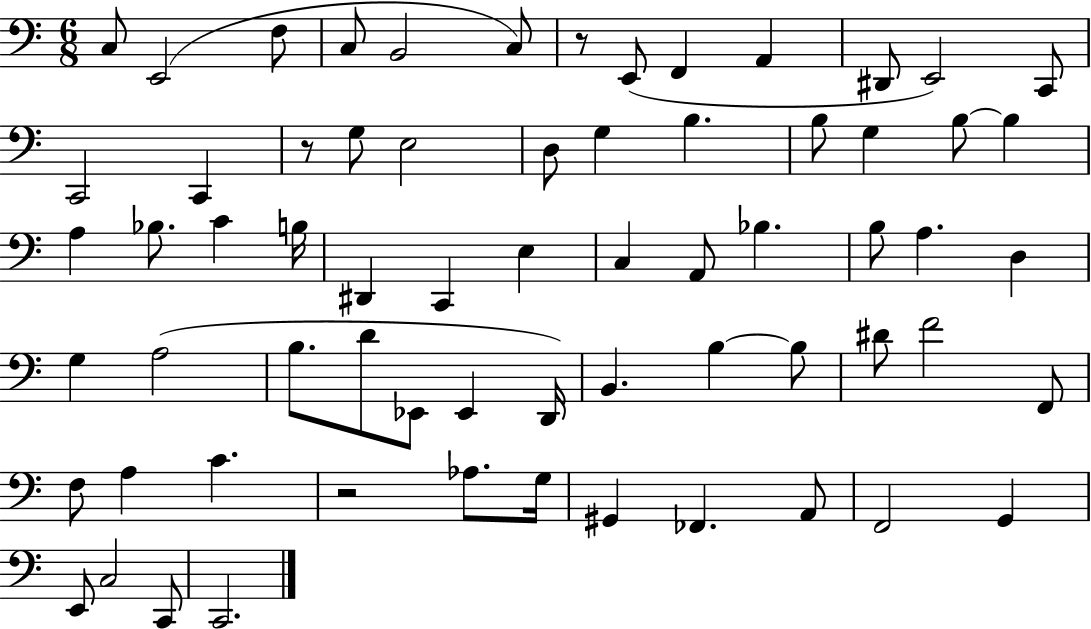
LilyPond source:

{
  \clef bass
  \numericTimeSignature
  \time 6/8
  \key c \major
  c8 e,2( f8 | c8 b,2 c8) | r8 e,8( f,4 a,4 | dis,8 e,2) c,8 | \break c,2 c,4 | r8 g8 e2 | d8 g4 b4. | b8 g4 b8~ b4 | \break a4 bes8. c'4 b16 | dis,4 c,4 e4 | c4 a,8 bes4. | b8 a4. d4 | \break g4 a2( | b8. d'8 ees,8 ees,4 d,16) | b,4. b4~ b8 | dis'8 f'2 f,8 | \break f8 a4 c'4. | r2 aes8. g16 | gis,4 fes,4. a,8 | f,2 g,4 | \break e,8 c2 c,8 | c,2. | \bar "|."
}